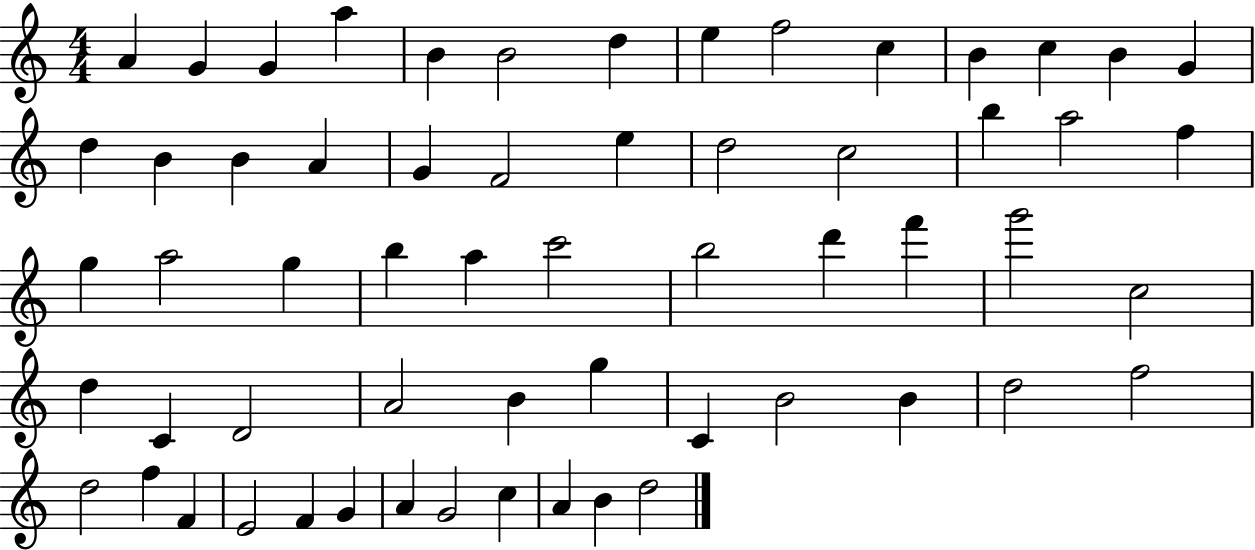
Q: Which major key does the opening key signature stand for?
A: C major